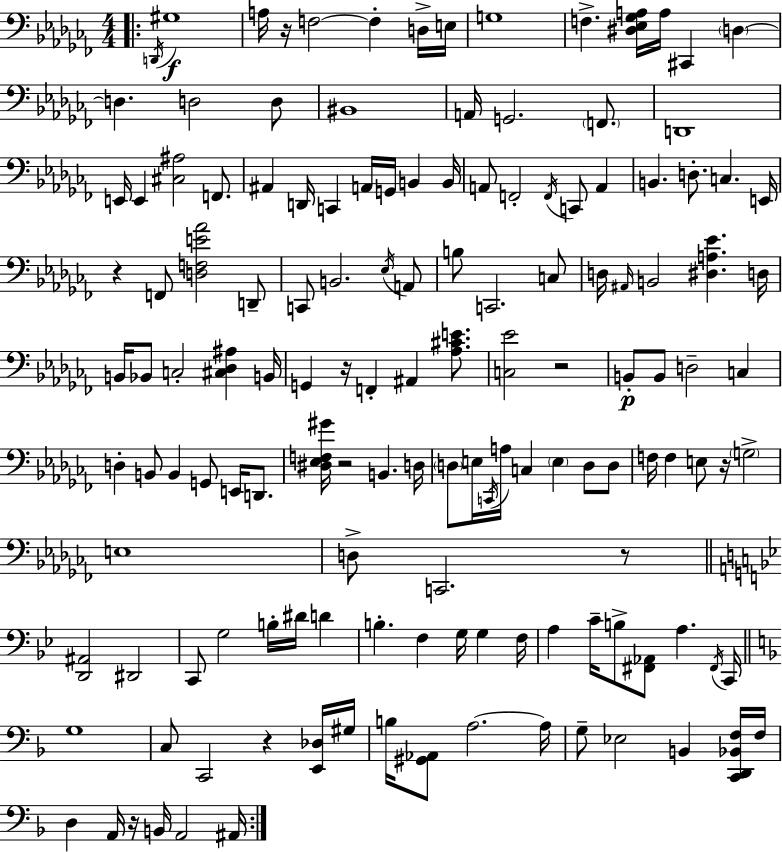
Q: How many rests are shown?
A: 9